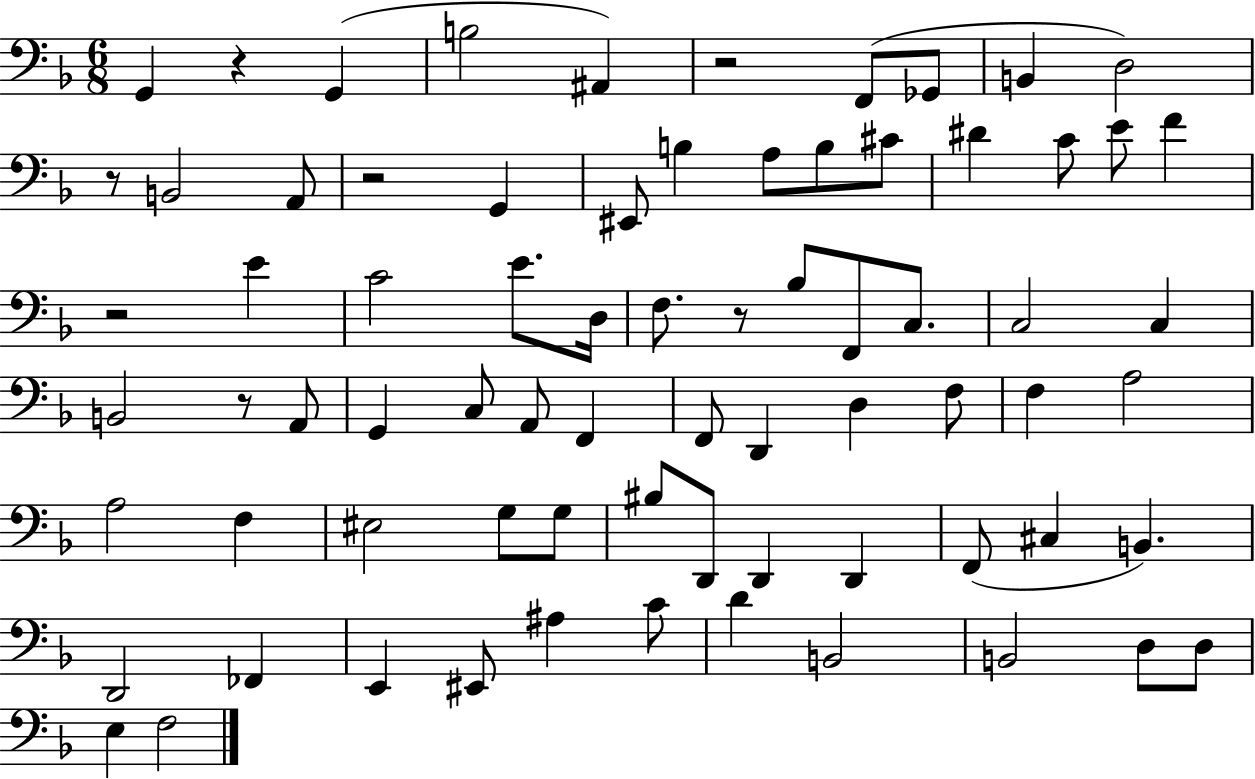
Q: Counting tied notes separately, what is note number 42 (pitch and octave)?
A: A3